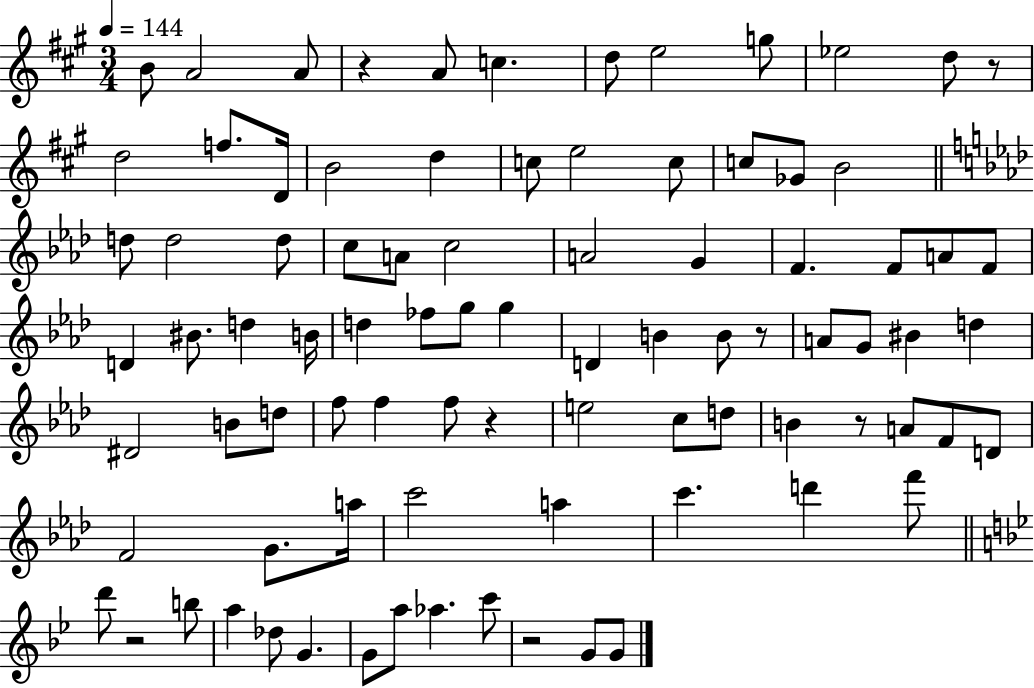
{
  \clef treble
  \numericTimeSignature
  \time 3/4
  \key a \major
  \tempo 4 = 144
  b'8 a'2 a'8 | r4 a'8 c''4. | d''8 e''2 g''8 | ees''2 d''8 r8 | \break d''2 f''8. d'16 | b'2 d''4 | c''8 e''2 c''8 | c''8 ges'8 b'2 | \break \bar "||" \break \key aes \major d''8 d''2 d''8 | c''8 a'8 c''2 | a'2 g'4 | f'4. f'8 a'8 f'8 | \break d'4 bis'8. d''4 b'16 | d''4 fes''8 g''8 g''4 | d'4 b'4 b'8 r8 | a'8 g'8 bis'4 d''4 | \break dis'2 b'8 d''8 | f''8 f''4 f''8 r4 | e''2 c''8 d''8 | b'4 r8 a'8 f'8 d'8 | \break f'2 g'8. a''16 | c'''2 a''4 | c'''4. d'''4 f'''8 | \bar "||" \break \key g \minor d'''8 r2 b''8 | a''4 des''8 g'4. | g'8 a''8 aes''4. c'''8 | r2 g'8 g'8 | \break \bar "|."
}